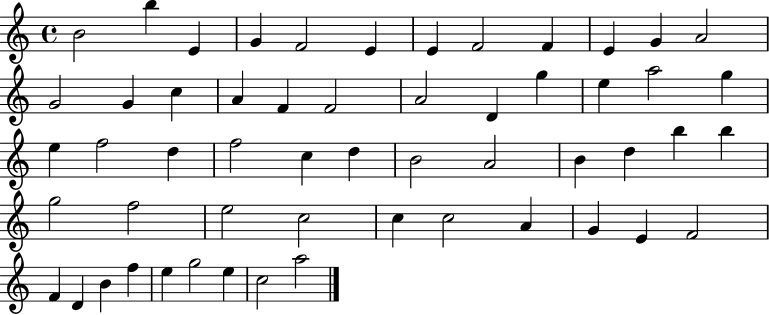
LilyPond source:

{
  \clef treble
  \time 4/4
  \defaultTimeSignature
  \key c \major
  b'2 b''4 e'4 | g'4 f'2 e'4 | e'4 f'2 f'4 | e'4 g'4 a'2 | \break g'2 g'4 c''4 | a'4 f'4 f'2 | a'2 d'4 g''4 | e''4 a''2 g''4 | \break e''4 f''2 d''4 | f''2 c''4 d''4 | b'2 a'2 | b'4 d''4 b''4 b''4 | \break g''2 f''2 | e''2 c''2 | c''4 c''2 a'4 | g'4 e'4 f'2 | \break f'4 d'4 b'4 f''4 | e''4 g''2 e''4 | c''2 a''2 | \bar "|."
}